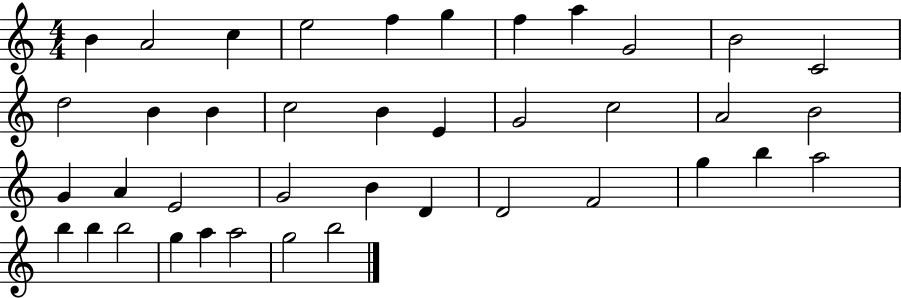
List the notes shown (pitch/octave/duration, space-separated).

B4/q A4/h C5/q E5/h F5/q G5/q F5/q A5/q G4/h B4/h C4/h D5/h B4/q B4/q C5/h B4/q E4/q G4/h C5/h A4/h B4/h G4/q A4/q E4/h G4/h B4/q D4/q D4/h F4/h G5/q B5/q A5/h B5/q B5/q B5/h G5/q A5/q A5/h G5/h B5/h